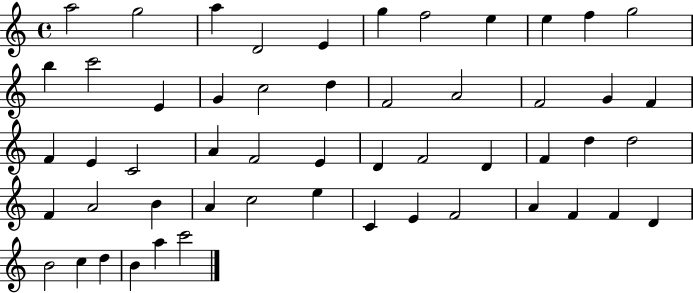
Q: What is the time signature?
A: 4/4